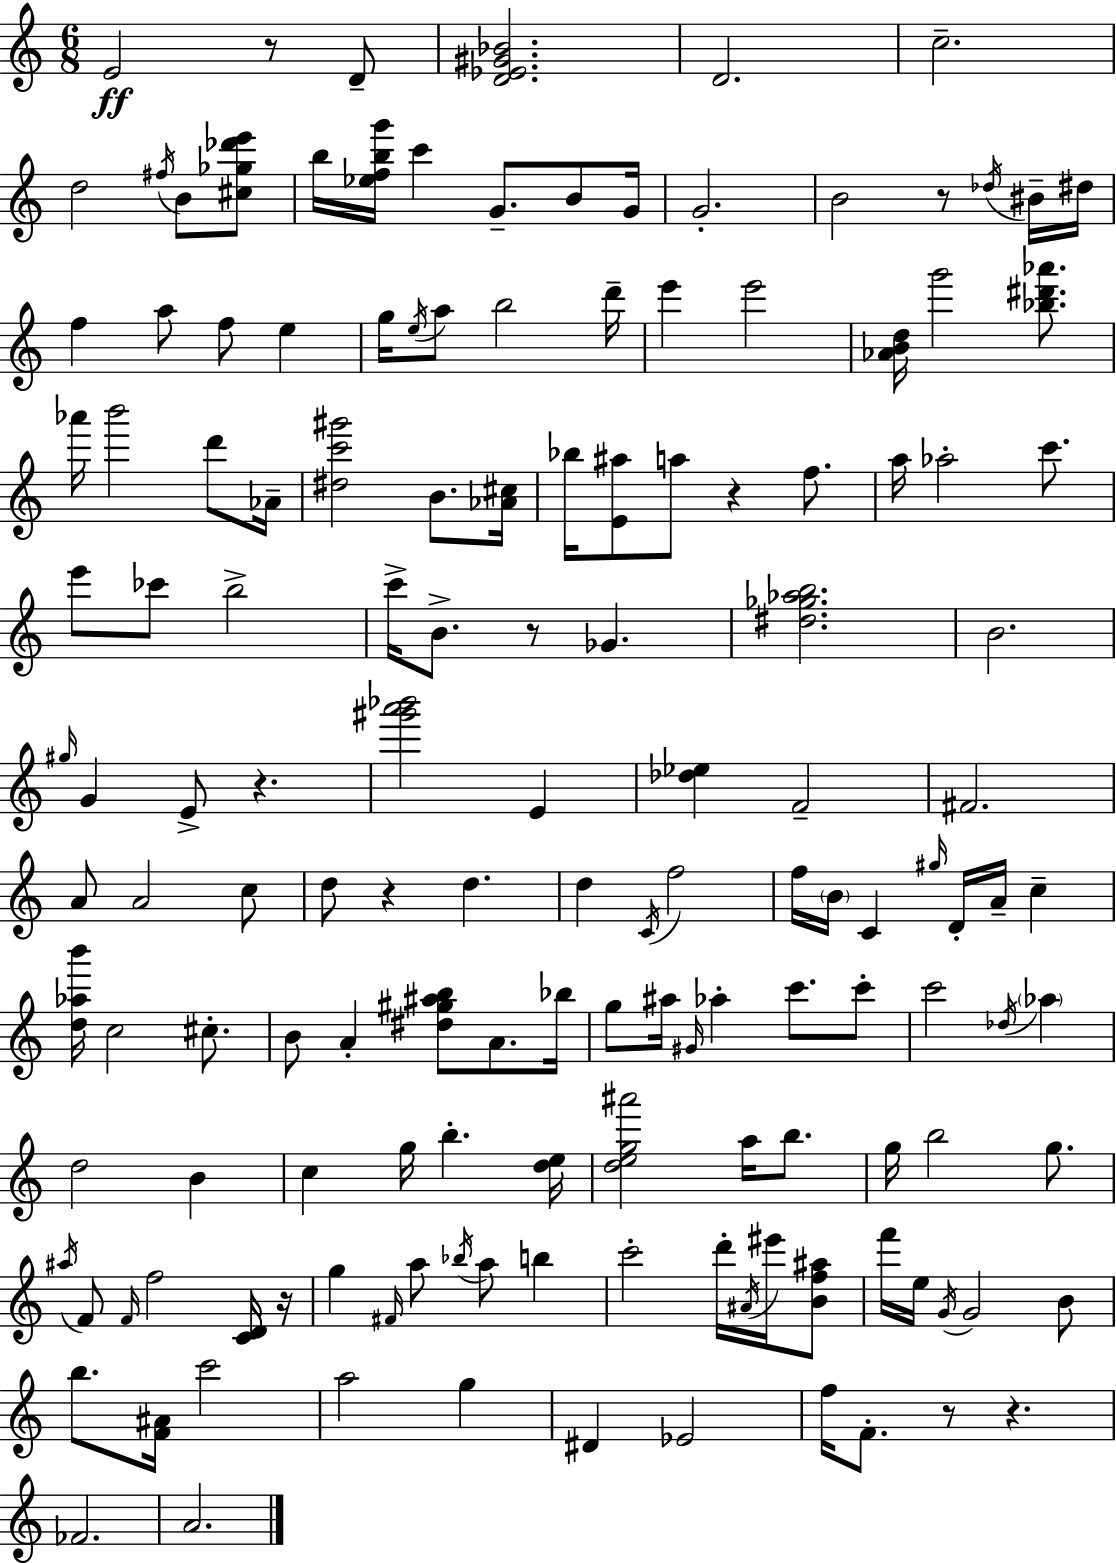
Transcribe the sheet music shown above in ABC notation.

X:1
T:
M:6/8
L:1/8
K:Am
!ff!E4 z !tenuto!D | [D_E^G_B]6 | D6 | !tenuto!c6 |
d4 {/^f/2} B [^c_g_d'e'] | b/2 [_efbg']/2 c'2 !tenuto!G3/2 B G/2 | .G6 | B4 z {/_d/2} !tenuto!^B/2 ^d/2 |
f2 a f e2 | g/2 {/e/2} a b4 !tenuto!d'/2 | e'2 e'4 | [_ABd]/2 g'4 [_b^d'_a']3/2 |
_a'/2 b'4 d' !tenuto!_A/2 | [^dc'^g']4 B3/2 [_A^c]/2 | _b/2 [E^a] =a z2 f3/2 | a/2 ._a4 c'3/2 |
e' _c' !accent!b4 | !accent!c'/2 !accent!B3/2 z _G3 | [^d_g_ab]6 | B6 |
{^g/2} =G2 !accent!E z3 | [^g'a'_b']4 E2 | [_d_e]2 !tenuto!F4 | ^F6 |
A A4 c | d z2 d3 | d2 {/C/2} f4 | f/2 B/2 C2 {^g/2} .D/2 !tenuto!A/2 !tenuto!c2 |
[d_ab']/2 c4 .^c3/2 | B .A2 [^d^g^ab] =A3/2 _b/2 | g ^a/2 {^G/2} ._a2 c'3/2 .c' | c'4 {/_d/2} _a2 |
d4 B2 | c2 g/2 .b3 [de]/2 | [deg^a']4 =a/2 b3/2 | g/2 b4 g3/2 |
{/^a/2} F {F/2} f4 [CD]/2 z/2 | g2 {^F/2} a {/_b/2} a =b2 | .c'4 .d'/2 {/^A/2} ^e'/2 [Bf^a] | f'/2 e/2 {/G/2} G4 B |
b3/2 [F^A]/2 c'4 | a4 g2 | ^D2 _E4 | f/2 .F3/2 z z3 |
_F6 | A6 |]